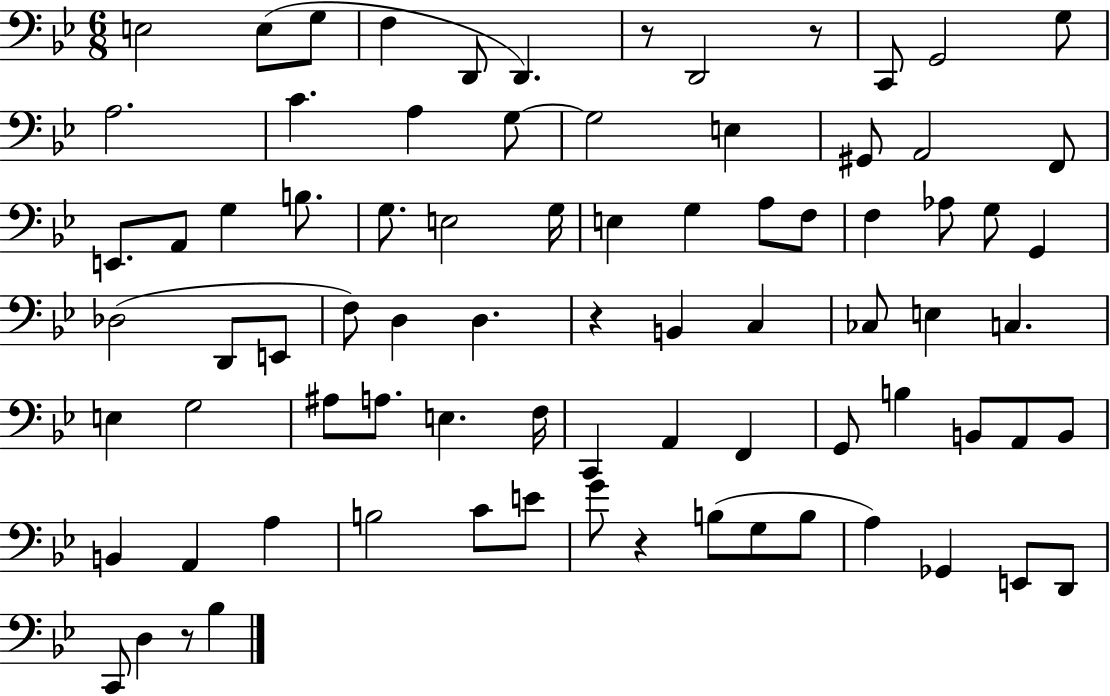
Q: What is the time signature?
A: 6/8